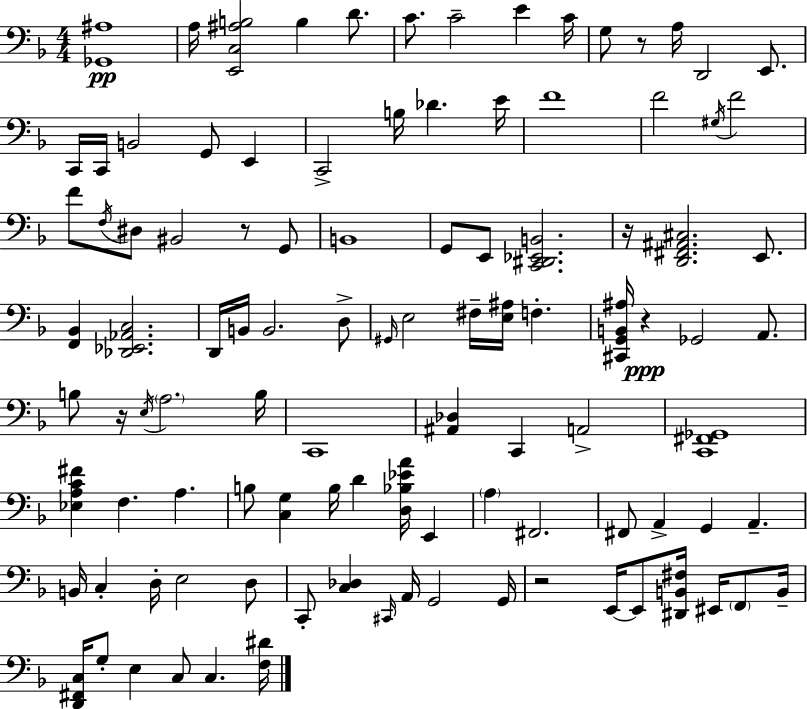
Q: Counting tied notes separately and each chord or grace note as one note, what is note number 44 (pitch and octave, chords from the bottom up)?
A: G#2